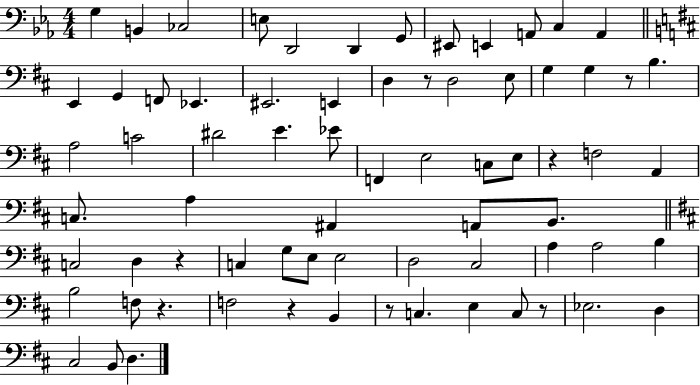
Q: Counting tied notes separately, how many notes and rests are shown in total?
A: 71